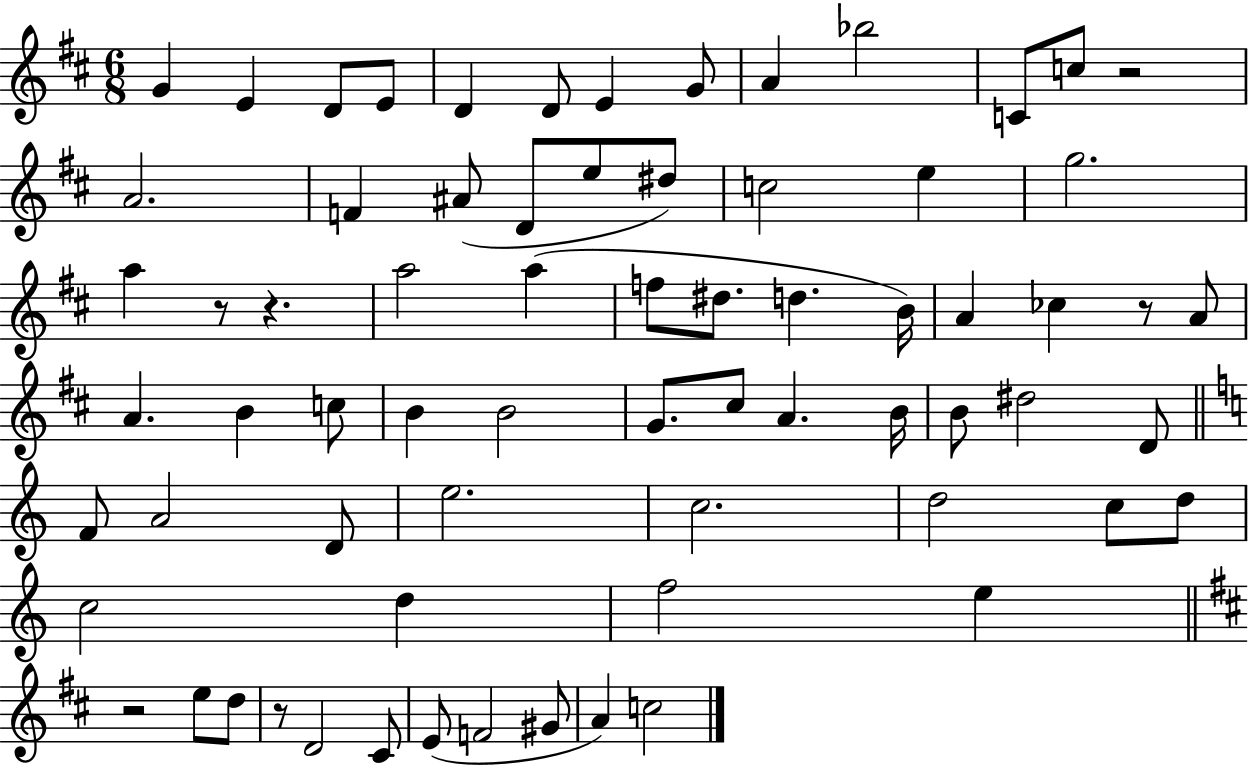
G4/q E4/q D4/e E4/e D4/q D4/e E4/q G4/e A4/q Bb5/h C4/e C5/e R/h A4/h. F4/q A#4/e D4/e E5/e D#5/e C5/h E5/q G5/h. A5/q R/e R/q. A5/h A5/q F5/e D#5/e. D5/q. B4/s A4/q Cb5/q R/e A4/e A4/q. B4/q C5/e B4/q B4/h G4/e. C#5/e A4/q. B4/s B4/e D#5/h D4/e F4/e A4/h D4/e E5/h. C5/h. D5/h C5/e D5/e C5/h D5/q F5/h E5/q R/h E5/e D5/e R/e D4/h C#4/e E4/e F4/h G#4/e A4/q C5/h